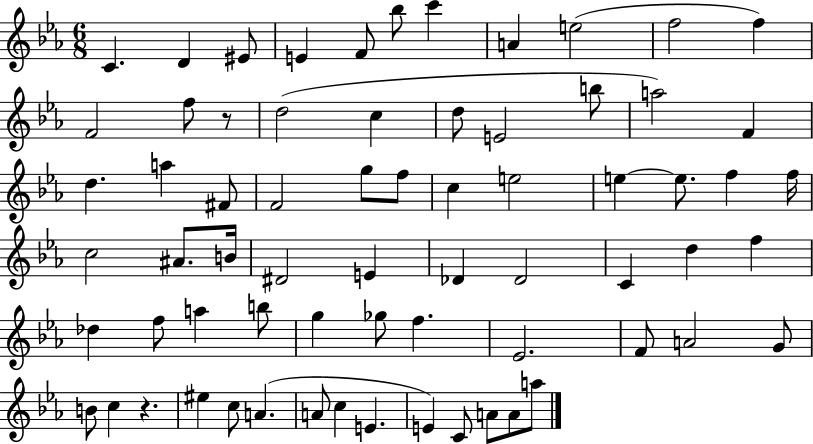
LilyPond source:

{
  \clef treble
  \numericTimeSignature
  \time 6/8
  \key ees \major
  c'4. d'4 eis'8 | e'4 f'8 bes''8 c'''4 | a'4 e''2( | f''2 f''4) | \break f'2 f''8 r8 | d''2( c''4 | d''8 e'2 b''8 | a''2) f'4 | \break d''4. a''4 fis'8 | f'2 g''8 f''8 | c''4 e''2 | e''4~ e''8. f''4 f''16 | \break c''2 ais'8. b'16 | dis'2 e'4 | des'4 des'2 | c'4 d''4 f''4 | \break des''4 f''8 a''4 b''8 | g''4 ges''8 f''4. | ees'2. | f'8 a'2 g'8 | \break b'8 c''4 r4. | eis''4 c''8 a'4.( | a'8 c''4 e'4. | e'4) c'8 a'8 a'8 a''8 | \break \bar "|."
}